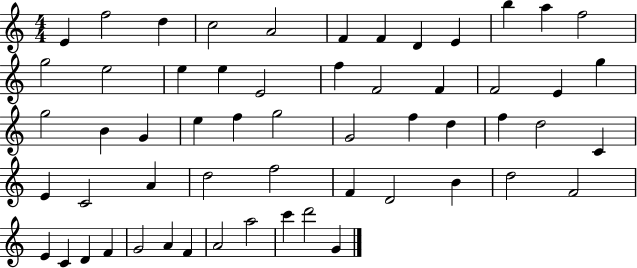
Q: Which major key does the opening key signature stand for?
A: C major